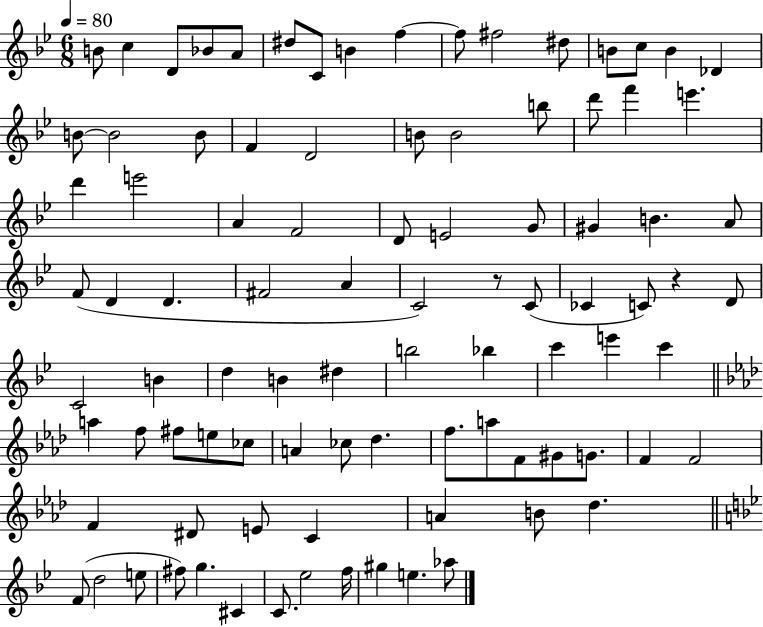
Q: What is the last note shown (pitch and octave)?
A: Ab5